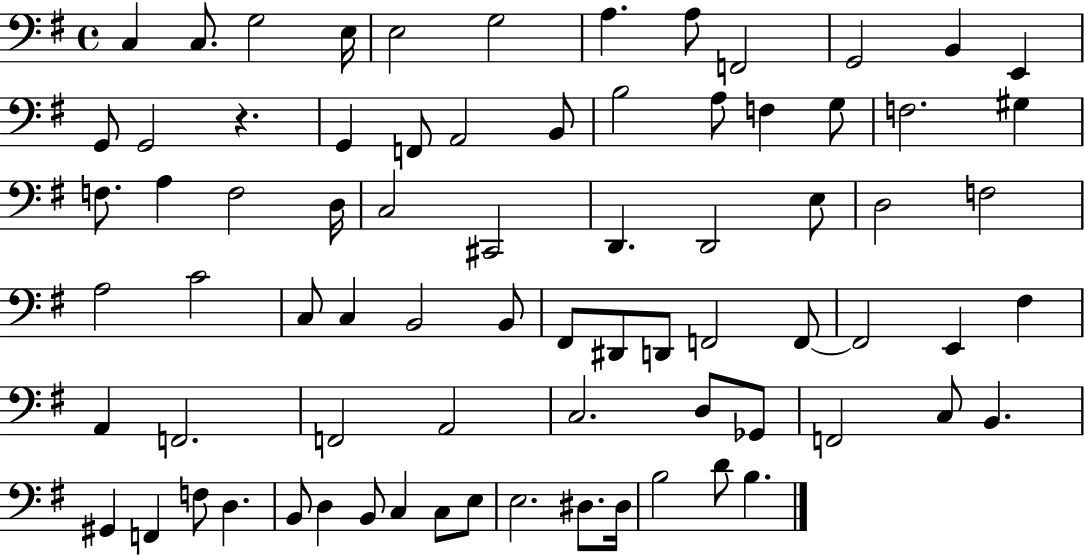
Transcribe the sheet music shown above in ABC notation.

X:1
T:
M:C
L:1/8
K:G clef=bass
C,2 C,3/2 G,4 E,/2 | E,4 G,4 | A,3 A, =F,,4 | G,,4 B,,2 E,,2 |
G,, G,,4 z3 | G,,2 =F,, A,,4 B,, | B,4 A, =F,2 G, | =F,6 ^G,2 |
=F,3/2 A,2 =F,4 D,/2 | C,4 ^C,,4 | D,,3 D,,4 E, | D,4 =F,4 |
A,4 C4 | C, C,2 B,,4 B,, | F,, ^D,, =D,, =F,,4 =F,,- | =F,,4 E,,2 ^F,2 |
A,,2 =F,,6 | =F,,4 A,,4 | C,6 D, _G,, | =F,,4 C, B,,3 |
^G,,2 =F,,2 =F, D,3 | B,, D,2 B,, C,2 C, E, | E,6 ^D,3/2 ^D,/2 | B,4 D B,3 |]